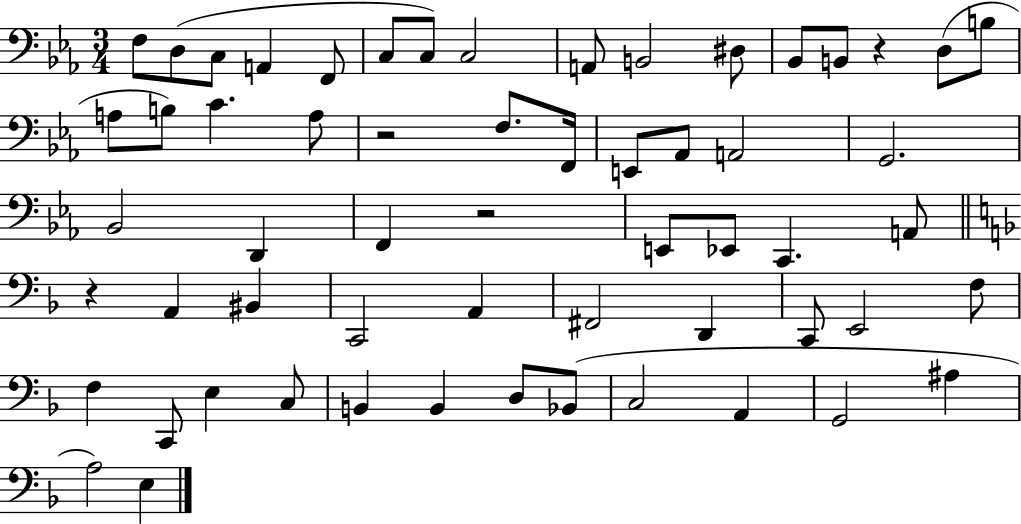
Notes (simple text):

F3/e D3/e C3/e A2/q F2/e C3/e C3/e C3/h A2/e B2/h D#3/e Bb2/e B2/e R/q D3/e B3/e A3/e B3/e C4/q. A3/e R/h F3/e. F2/s E2/e Ab2/e A2/h G2/h. Bb2/h D2/q F2/q R/h E2/e Eb2/e C2/q. A2/e R/q A2/q B#2/q C2/h A2/q F#2/h D2/q C2/e E2/h F3/e F3/q C2/e E3/q C3/e B2/q B2/q D3/e Bb2/e C3/h A2/q G2/h A#3/q A3/h E3/q